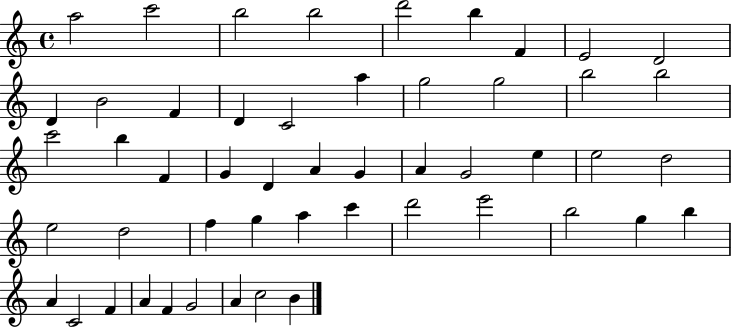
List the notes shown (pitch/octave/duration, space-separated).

A5/h C6/h B5/h B5/h D6/h B5/q F4/q E4/h D4/h D4/q B4/h F4/q D4/q C4/h A5/q G5/h G5/h B5/h B5/h C6/h B5/q F4/q G4/q D4/q A4/q G4/q A4/q G4/h E5/q E5/h D5/h E5/h D5/h F5/q G5/q A5/q C6/q D6/h E6/h B5/h G5/q B5/q A4/q C4/h F4/q A4/q F4/q G4/h A4/q C5/h B4/q